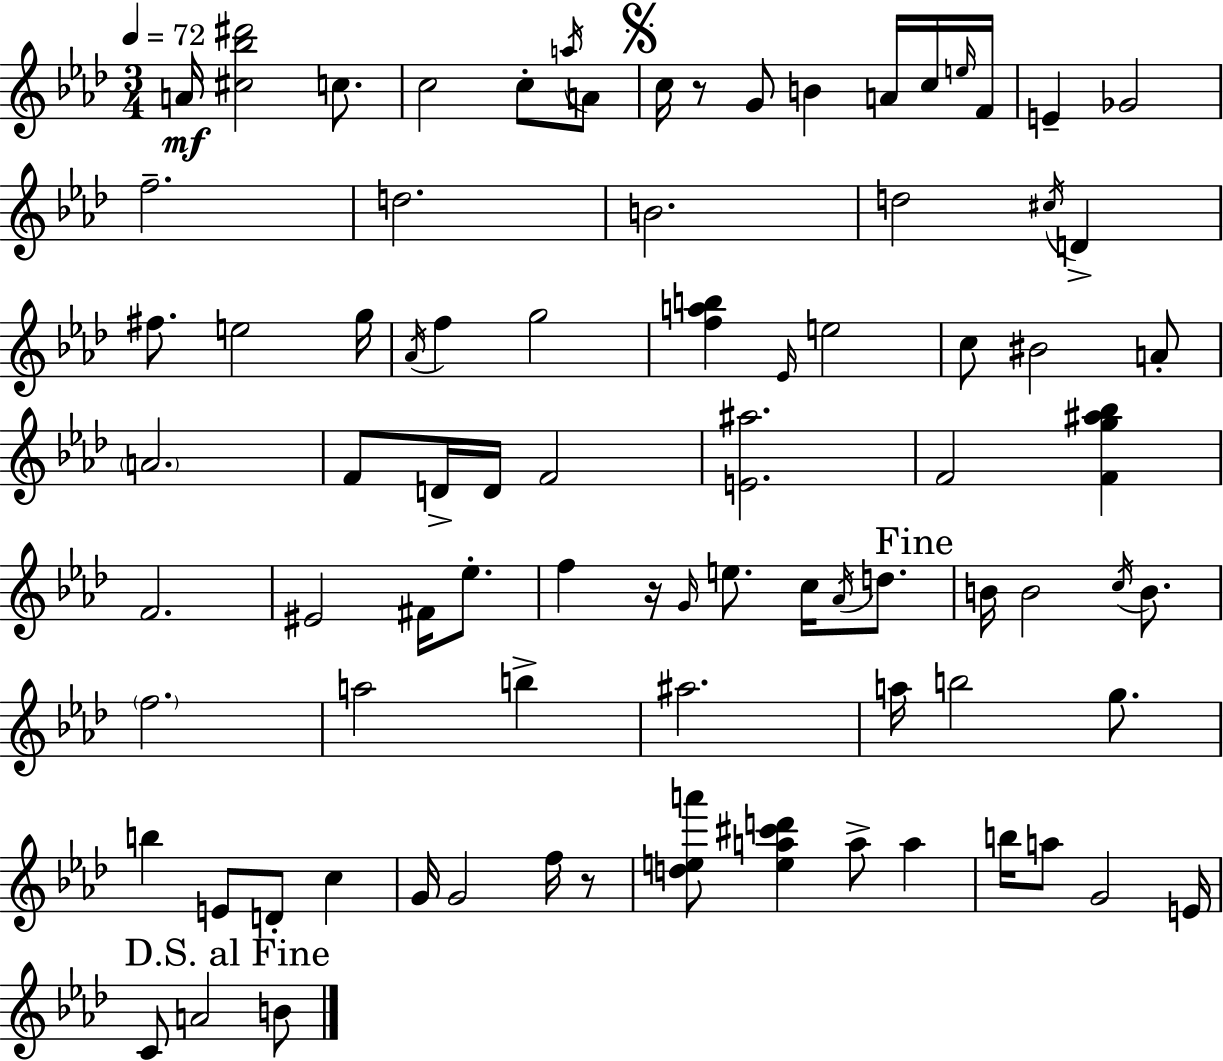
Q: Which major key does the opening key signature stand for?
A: Ab major